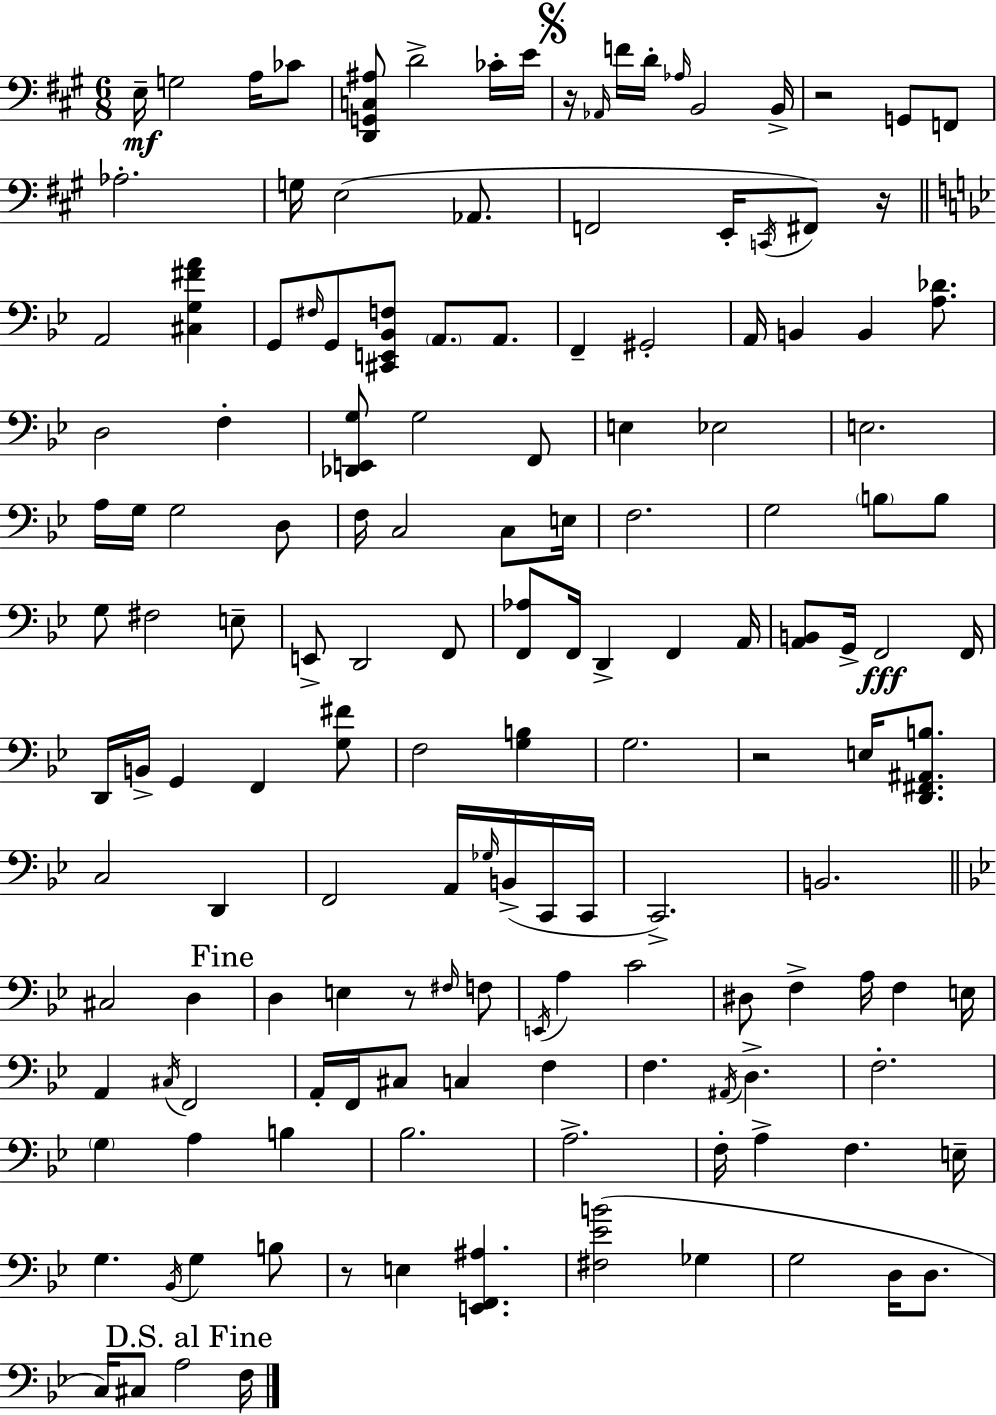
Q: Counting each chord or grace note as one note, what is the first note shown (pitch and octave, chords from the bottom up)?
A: E3